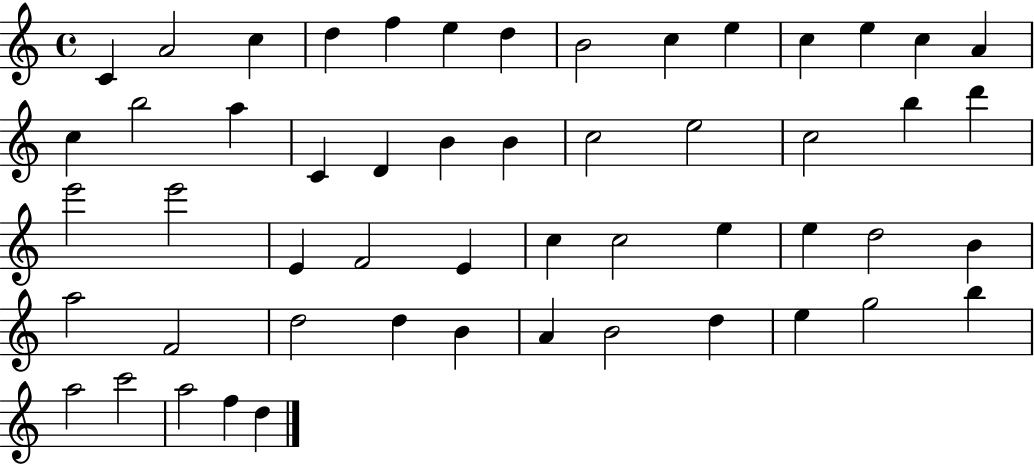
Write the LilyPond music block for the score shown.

{
  \clef treble
  \time 4/4
  \defaultTimeSignature
  \key c \major
  c'4 a'2 c''4 | d''4 f''4 e''4 d''4 | b'2 c''4 e''4 | c''4 e''4 c''4 a'4 | \break c''4 b''2 a''4 | c'4 d'4 b'4 b'4 | c''2 e''2 | c''2 b''4 d'''4 | \break e'''2 e'''2 | e'4 f'2 e'4 | c''4 c''2 e''4 | e''4 d''2 b'4 | \break a''2 f'2 | d''2 d''4 b'4 | a'4 b'2 d''4 | e''4 g''2 b''4 | \break a''2 c'''2 | a''2 f''4 d''4 | \bar "|."
}